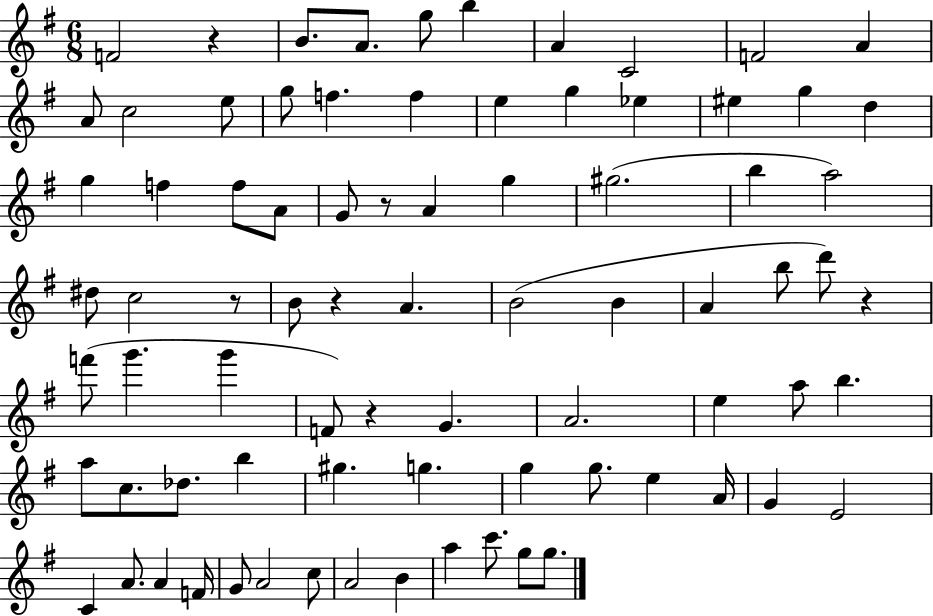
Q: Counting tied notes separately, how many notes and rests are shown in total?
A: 80